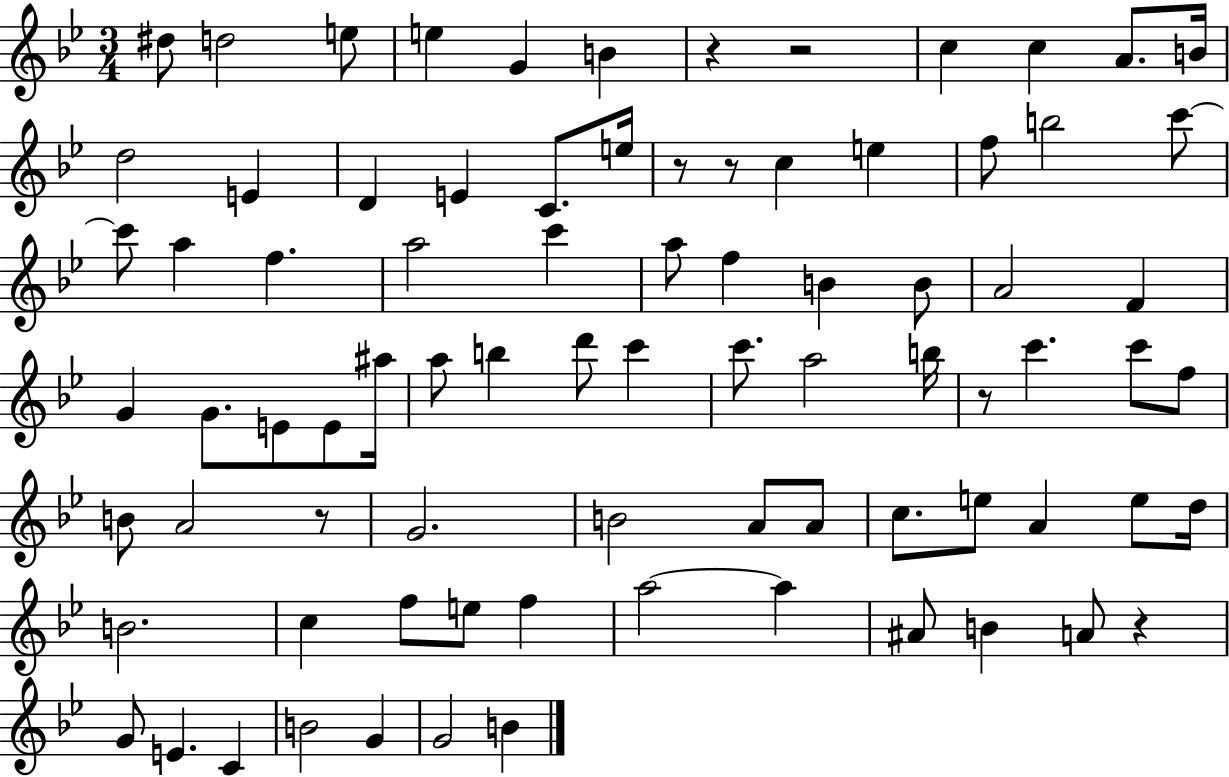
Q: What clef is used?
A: treble